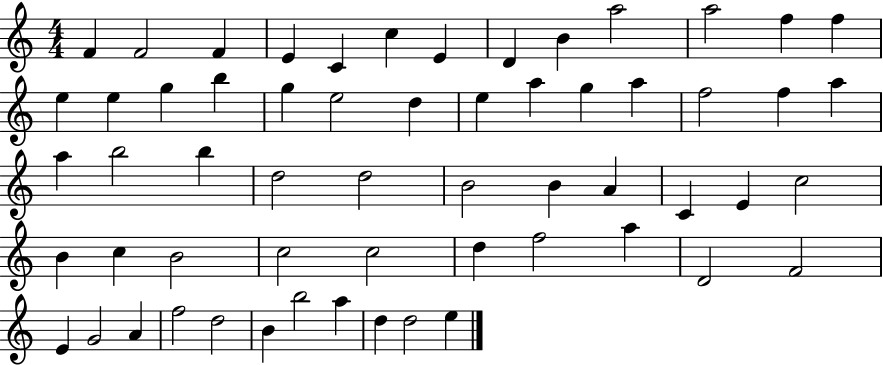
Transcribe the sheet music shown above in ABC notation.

X:1
T:
M:4/4
L:1/8
K:C
F2 F4 F2 | E2 C2 c2 E2 | D2 B2 a4 | a4 f2 f2 |
e2 e2 g2 b2 | g2 e4 d2 | e2 a2 g2 a2 | f4 f2 a2 |
a2 b4 b2 | d4 d4 | B4 B2 A2 | C2 E2 c4 |
B2 c2 B4 | c4 c4 | d2 f4 a2 | D4 F4 |
E2 G4 A2 | f4 d4 | B2 b4 a2 | d2 d4 e2 |]